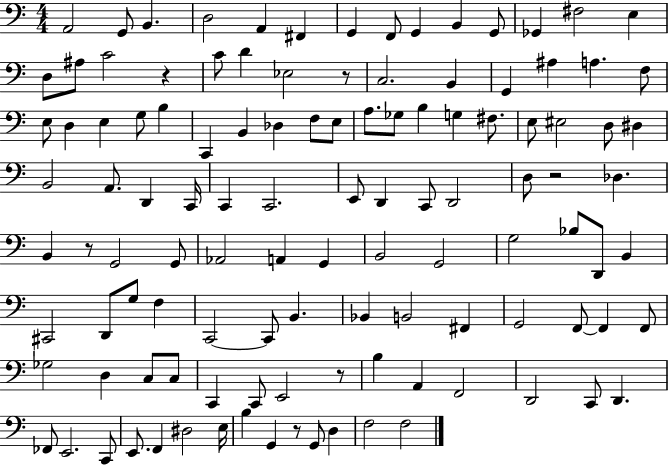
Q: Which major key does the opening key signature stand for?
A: C major